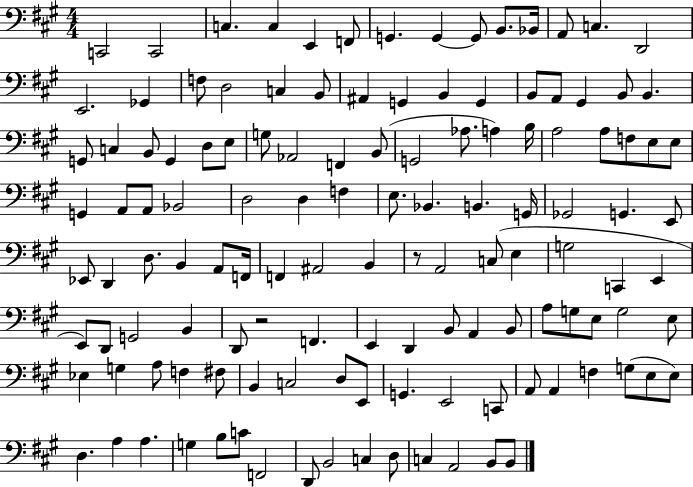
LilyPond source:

{
  \clef bass
  \numericTimeSignature
  \time 4/4
  \key a \major
  c,2 c,2 | c4. c4 e,4 f,8 | g,4. g,4~ g,8 b,8. bes,16 | a,8 c4. d,2 | \break e,2. ges,4 | f8 d2 c4 b,8 | ais,4 g,4 b,4 g,4 | b,8 a,8 gis,4 b,8 b,4. | \break g,8 c4 b,8 g,4 d8 e8 | g8 aes,2 f,4 b,8( | g,2 aes8. a4) b16 | a2 a8 f8 e8 e8 | \break g,4 a,8 a,8 bes,2 | d2 d4 f4 | e8. bes,4. b,4. g,16 | ges,2 g,4. e,8 | \break ees,8 d,4 d8. b,4 a,8 f,16 | f,4 ais,2 b,4 | r8 a,2 c8( e4 | g2 c,4 e,4 | \break e,8) d,8 g,2 b,4 | d,8 r2 f,4. | e,4 d,4 b,8 a,4 b,8 | a8 g8 e8 g2 e8 | \break ees4 g4 a8 f4 fis8 | b,4 c2 d8 e,8 | g,4. e,2 c,8 | a,8 a,4 f4 g8( e8 e8) | \break d4. a4 a4. | g4 b8 c'8 f,2 | d,8 b,2 c4 d8 | c4 a,2 b,8 b,8 | \break \bar "|."
}